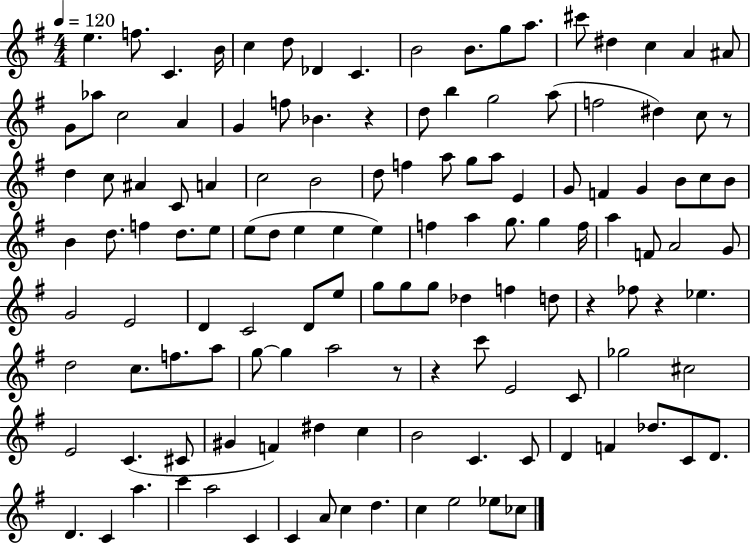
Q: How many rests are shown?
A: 6